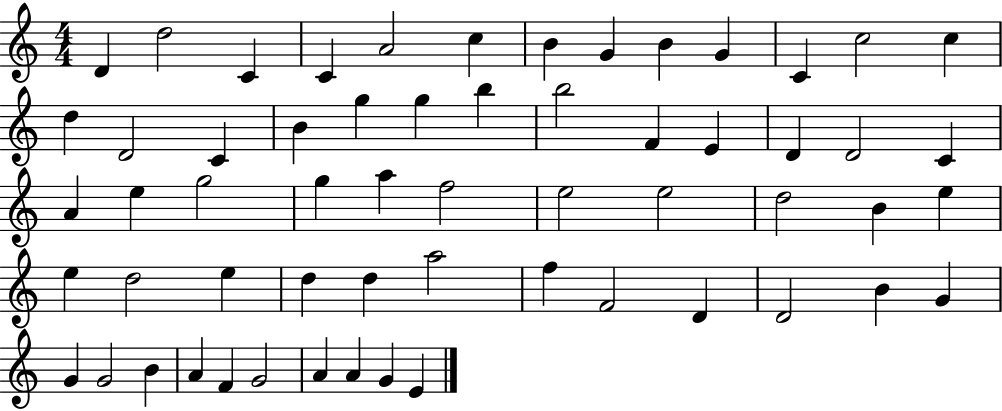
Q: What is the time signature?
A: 4/4